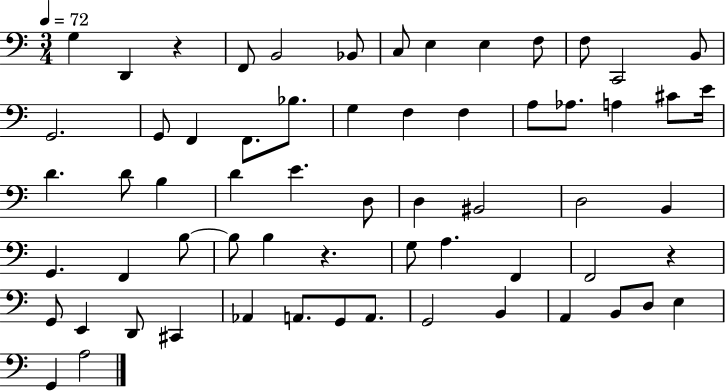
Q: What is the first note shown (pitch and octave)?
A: G3